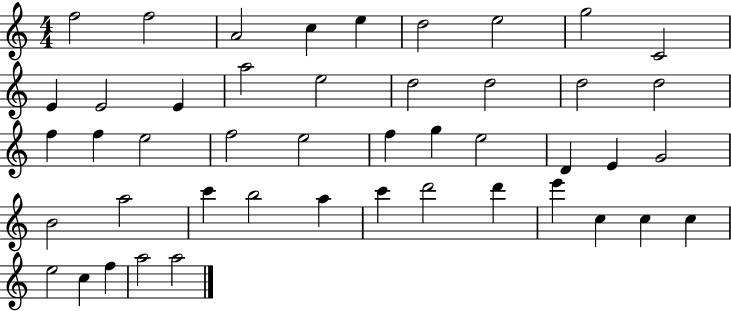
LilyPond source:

{
  \clef treble
  \numericTimeSignature
  \time 4/4
  \key c \major
  f''2 f''2 | a'2 c''4 e''4 | d''2 e''2 | g''2 c'2 | \break e'4 e'2 e'4 | a''2 e''2 | d''2 d''2 | d''2 d''2 | \break f''4 f''4 e''2 | f''2 e''2 | f''4 g''4 e''2 | d'4 e'4 g'2 | \break b'2 a''2 | c'''4 b''2 a''4 | c'''4 d'''2 d'''4 | e'''4 c''4 c''4 c''4 | \break e''2 c''4 f''4 | a''2 a''2 | \bar "|."
}